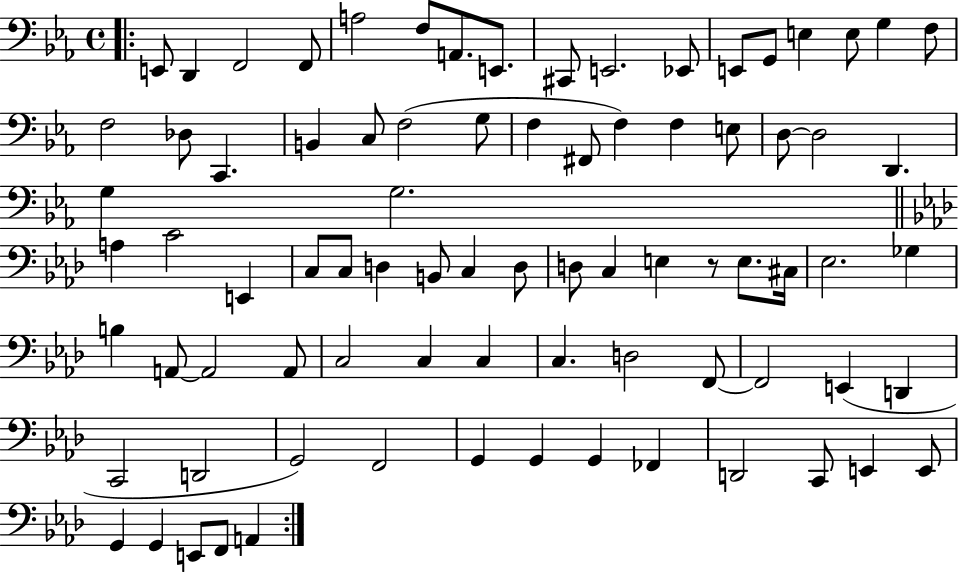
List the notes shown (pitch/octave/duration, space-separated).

E2/e D2/q F2/h F2/e A3/h F3/e A2/e. E2/e. C#2/e E2/h. Eb2/e E2/e G2/e E3/q E3/e G3/q F3/e F3/h Db3/e C2/q. B2/q C3/e F3/h G3/e F3/q F#2/e F3/q F3/q E3/e D3/e D3/h D2/q. G3/q G3/h. A3/q C4/h E2/q C3/e C3/e D3/q B2/e C3/q D3/e D3/e C3/q E3/q R/e E3/e. C#3/s Eb3/h. Gb3/q B3/q A2/e A2/h A2/e C3/h C3/q C3/q C3/q. D3/h F2/e F2/h E2/q D2/q C2/h D2/h G2/h F2/h G2/q G2/q G2/q Fb2/q D2/h C2/e E2/q E2/e G2/q G2/q E2/e F2/e A2/q